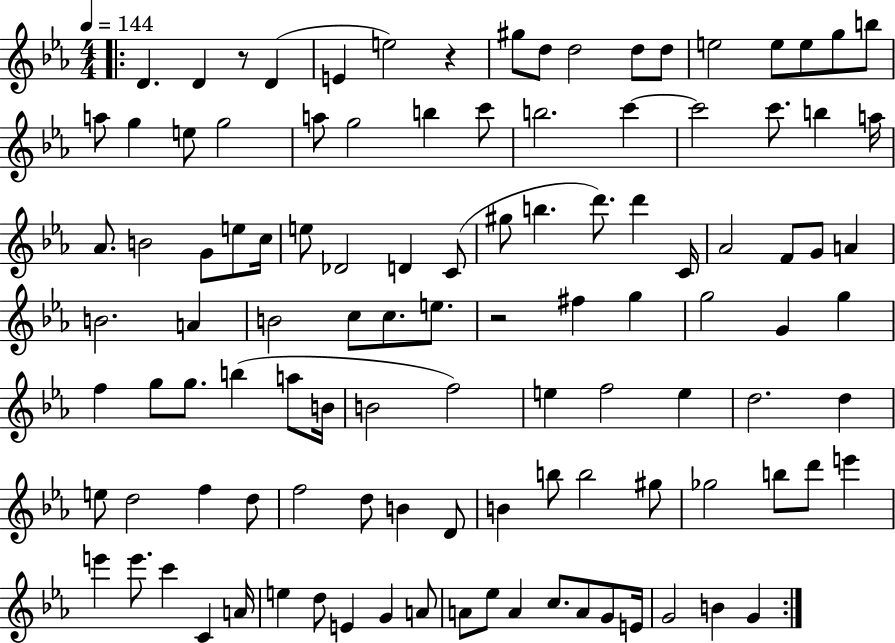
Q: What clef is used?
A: treble